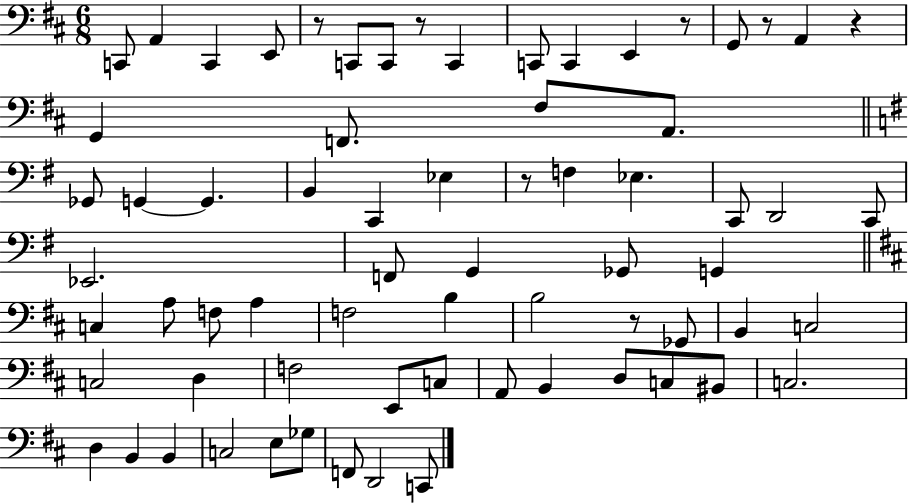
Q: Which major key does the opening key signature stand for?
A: D major